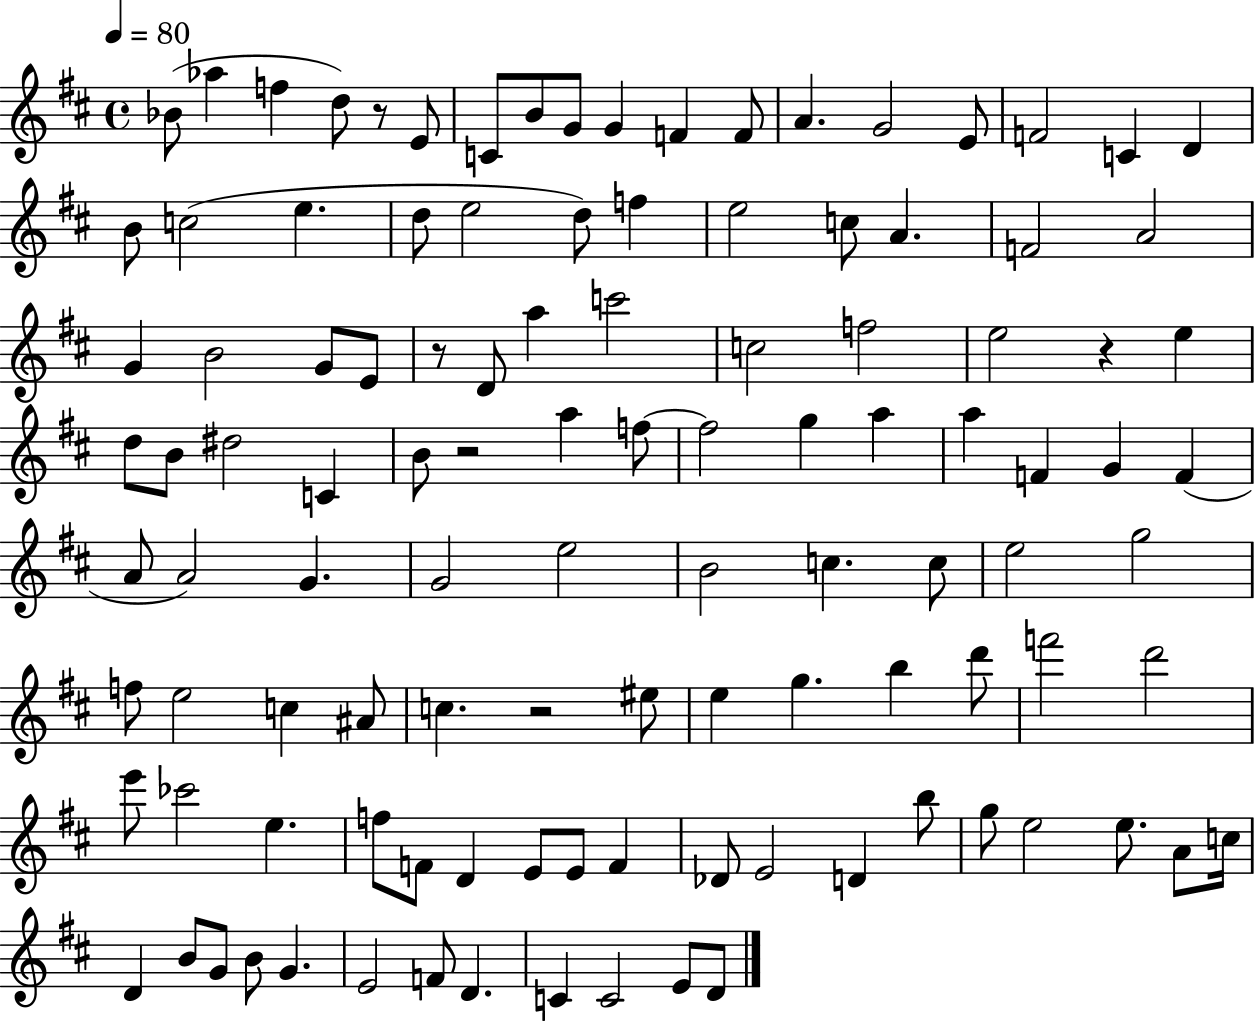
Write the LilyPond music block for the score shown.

{
  \clef treble
  \time 4/4
  \defaultTimeSignature
  \key d \major
  \tempo 4 = 80
  bes'8( aes''4 f''4 d''8) r8 e'8 | c'8 b'8 g'8 g'4 f'4 f'8 | a'4. g'2 e'8 | f'2 c'4 d'4 | \break b'8 c''2( e''4. | d''8 e''2 d''8) f''4 | e''2 c''8 a'4. | f'2 a'2 | \break g'4 b'2 g'8 e'8 | r8 d'8 a''4 c'''2 | c''2 f''2 | e''2 r4 e''4 | \break d''8 b'8 dis''2 c'4 | b'8 r2 a''4 f''8~ | f''2 g''4 a''4 | a''4 f'4 g'4 f'4( | \break a'8 a'2) g'4. | g'2 e''2 | b'2 c''4. c''8 | e''2 g''2 | \break f''8 e''2 c''4 ais'8 | c''4. r2 eis''8 | e''4 g''4. b''4 d'''8 | f'''2 d'''2 | \break e'''8 ces'''2 e''4. | f''8 f'8 d'4 e'8 e'8 f'4 | des'8 e'2 d'4 b''8 | g''8 e''2 e''8. a'8 c''16 | \break d'4 b'8 g'8 b'8 g'4. | e'2 f'8 d'4. | c'4 c'2 e'8 d'8 | \bar "|."
}